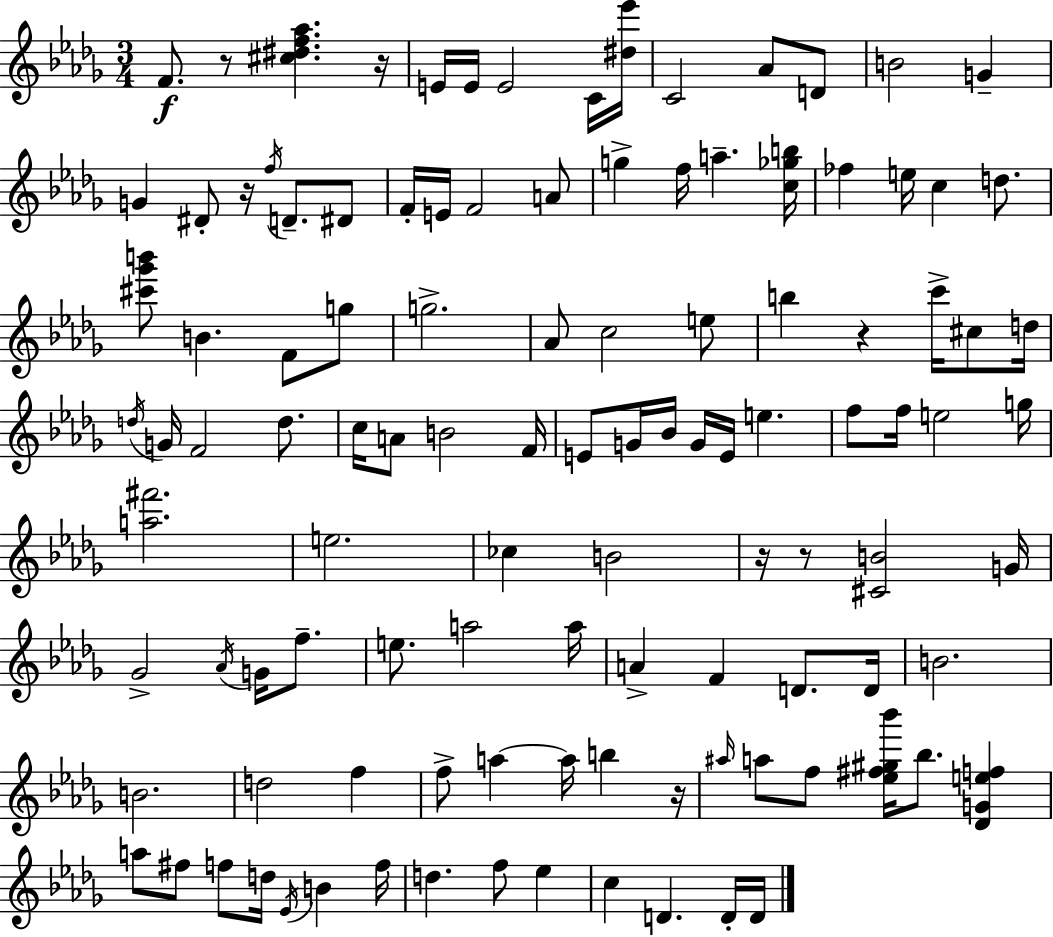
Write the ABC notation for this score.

X:1
T:
M:3/4
L:1/8
K:Bbm
!f!F3/2 z [^c^dfa]3 z/2 | =E/2 =E/2 =E4 C/2 [^d_e']/2 | C4 A =D | =B4 !tenuto!=G2 |
=G2 .^D z/2 {/f/2} !tenuto!=D3/2 ^D | .F/2 =E/2 F4 =A | !accent!=g2 f/2 !tenuto!=a3 [c_g=b]/2 | _f2 =e/2 c2 =d3/2 |
[^c'g'=b'] =B3 F =g | !accent!=g6 | A c4 =e | =b2 z2 !accent!c'/2 ^c =d/2 |
{/=d/2} =G/2 F4 =d3/2 | c/2 =A =B4 F/2 | =E =G/2 B/2 =G/2 =E/2 =e3 | f f/2 =e4 =g/2 |
[=a^f']6 | =e6 | _c2 =B4 | z/2 z [^C=B]4 =G/2 |
!accent!G4 {/A/2} =G/2 !tenuto!f3/2 | =e3/2 =a4 =a/2 | !accent!=A2 F2 =D3/2 =D/2 | =B6 |
=B6 | =d4 f2 | !accent!f =a2- =a/2 =b2 z/2 | {^a/2} =a f [e^f^gb']/2 b3/2 [D=G=e=f]2 |
=a ^f =f =d/2 {/E/2} =B2 =f/2 | =d3 f e2 | c2 =D3 .=D/2 =D/2 |]